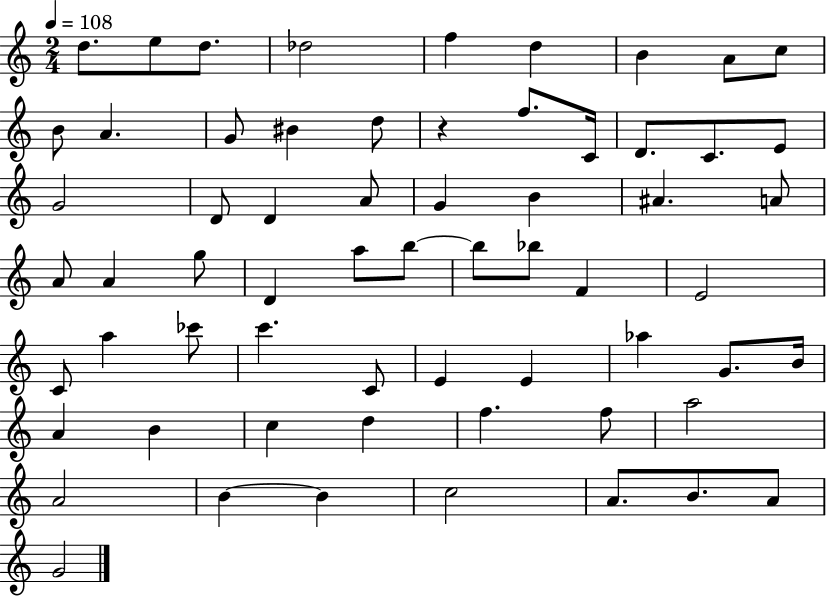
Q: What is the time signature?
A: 2/4